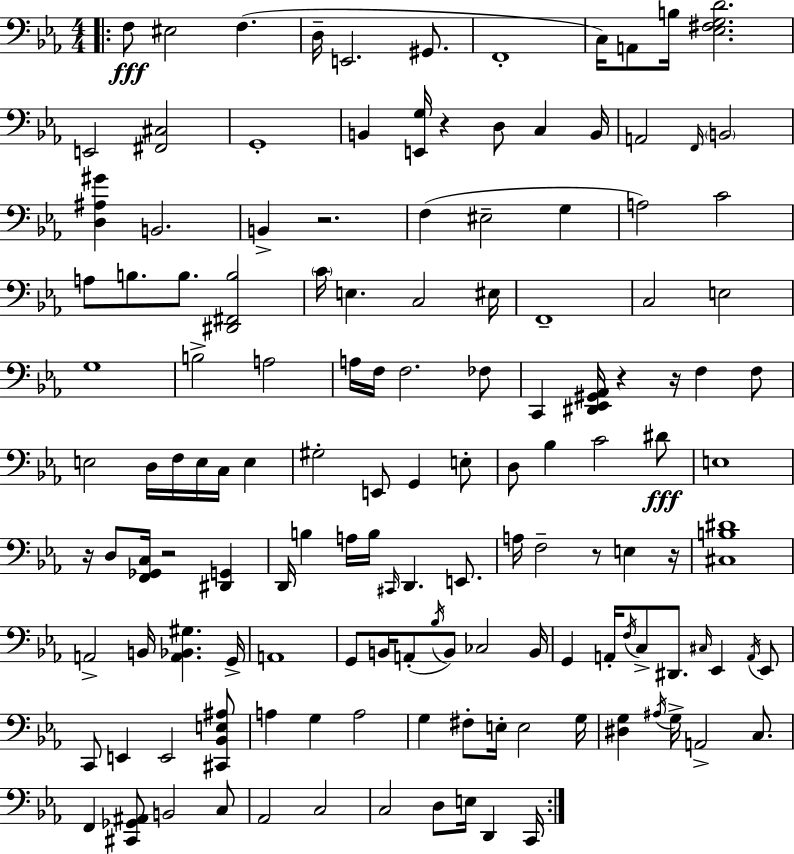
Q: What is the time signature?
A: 4/4